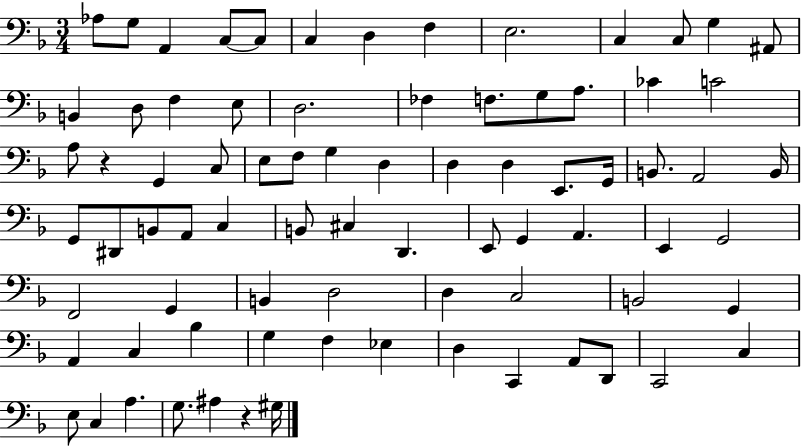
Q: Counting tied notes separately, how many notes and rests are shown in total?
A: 79